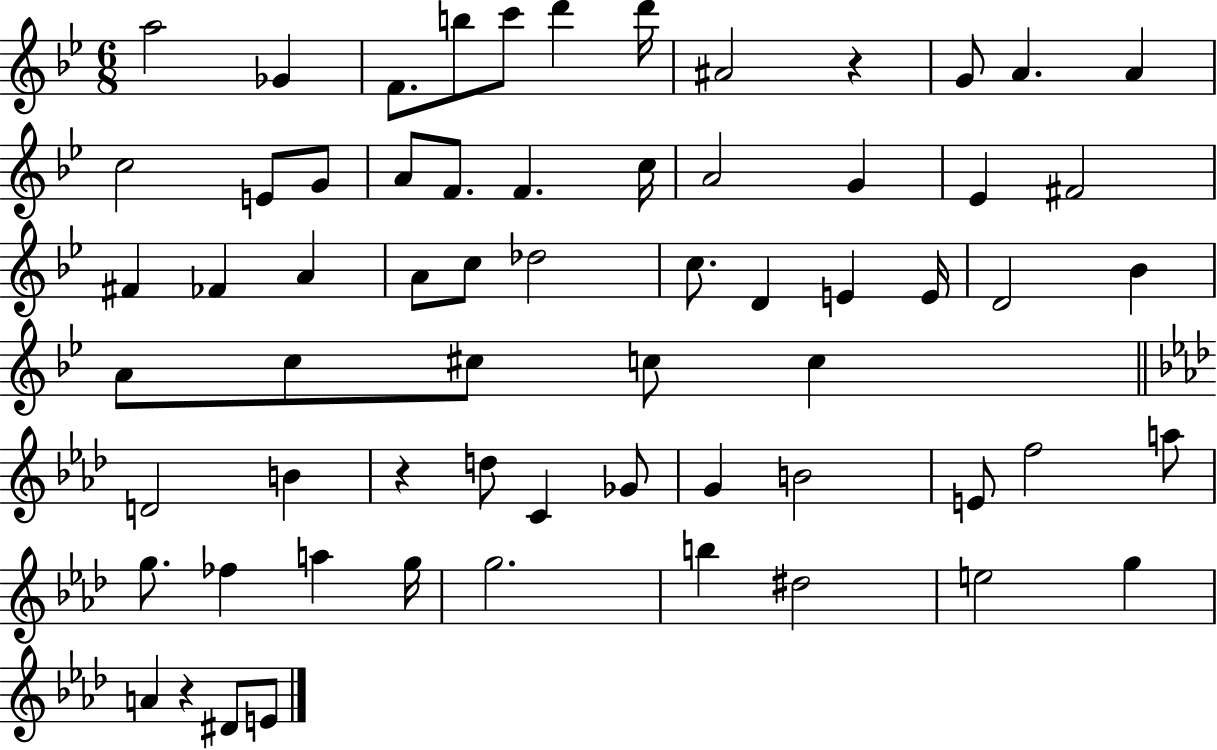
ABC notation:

X:1
T:
M:6/8
L:1/8
K:Bb
a4 _G2 | F3/2 =b c' d'2 d'/2 | ^A4 z2 | G A3 A2 |
c4 =E G | A F3/2 F3 c/2 | A4 G2 | E2 ^F4 |
^F2 _F2 A2 | A c _d4 | c3/2 D2 =E2 =E/2 | D4 B2 |
A c ^c =c =c2 ||
K:Ab
=D4 =B2 | z2 =d C2 _G | G2 =B4 | =E f4 =a |
g3/2 _f2 =a2 g/2 | g6 | =b2 ^d4 | =e4 g2 |
=A2 z2 ^D =E |]